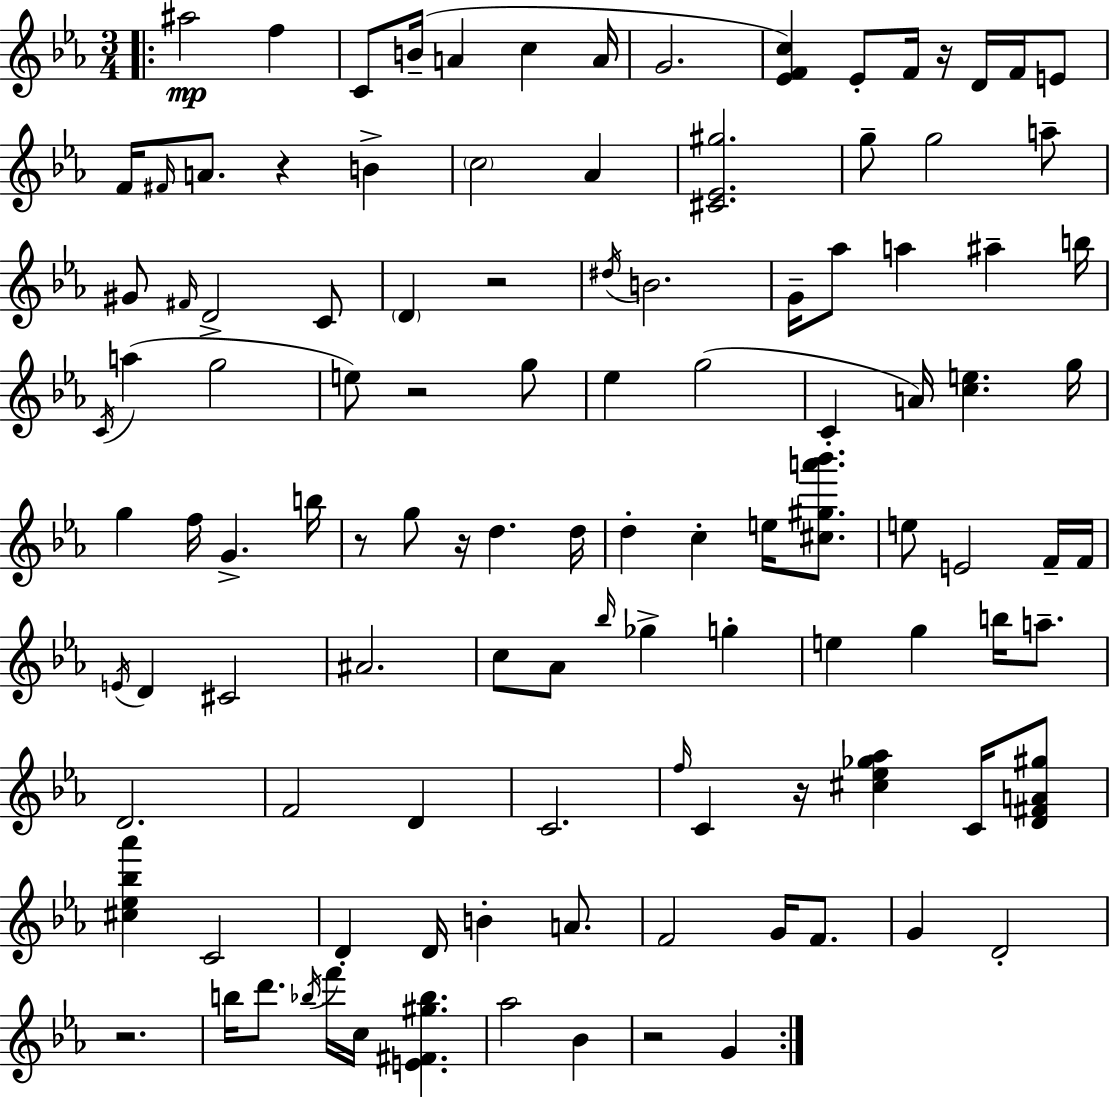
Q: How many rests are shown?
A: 9